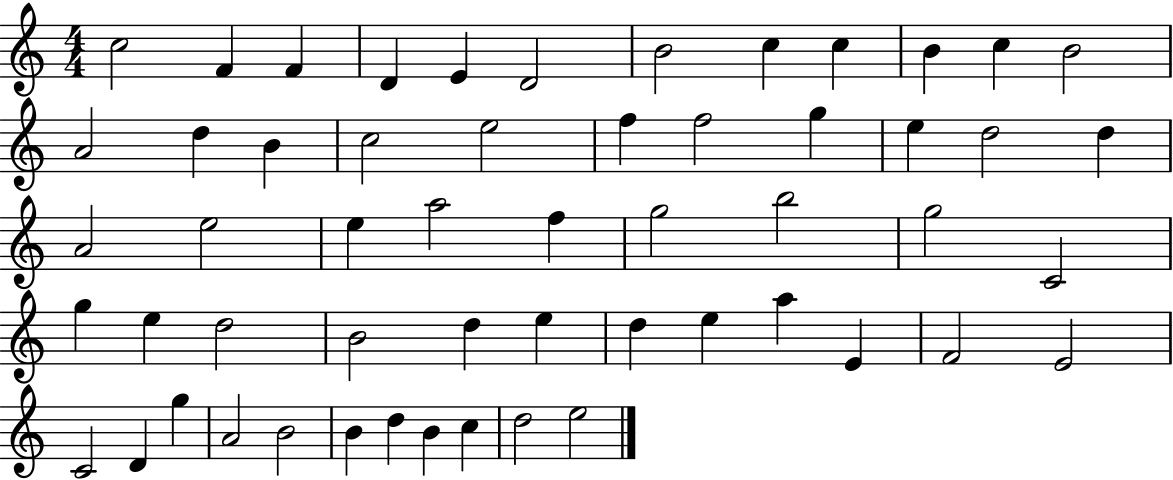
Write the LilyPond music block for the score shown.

{
  \clef treble
  \numericTimeSignature
  \time 4/4
  \key c \major
  c''2 f'4 f'4 | d'4 e'4 d'2 | b'2 c''4 c''4 | b'4 c''4 b'2 | \break a'2 d''4 b'4 | c''2 e''2 | f''4 f''2 g''4 | e''4 d''2 d''4 | \break a'2 e''2 | e''4 a''2 f''4 | g''2 b''2 | g''2 c'2 | \break g''4 e''4 d''2 | b'2 d''4 e''4 | d''4 e''4 a''4 e'4 | f'2 e'2 | \break c'2 d'4 g''4 | a'2 b'2 | b'4 d''4 b'4 c''4 | d''2 e''2 | \break \bar "|."
}